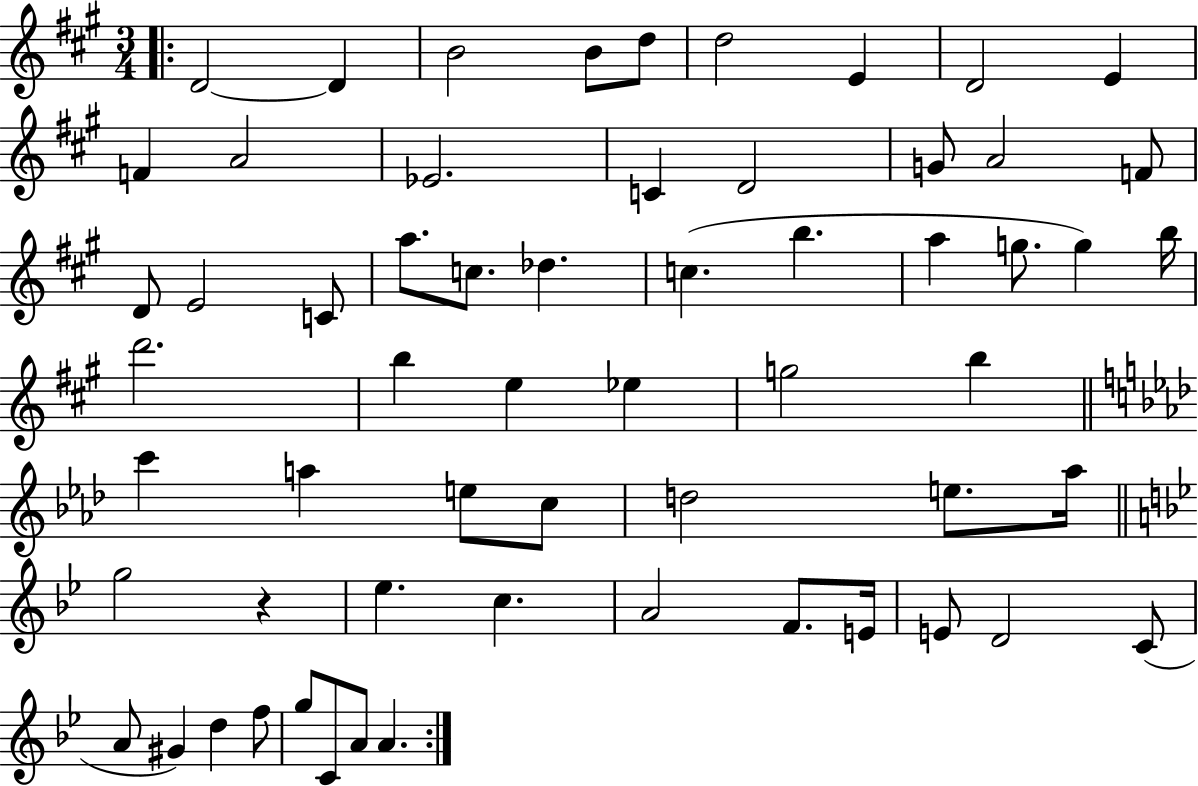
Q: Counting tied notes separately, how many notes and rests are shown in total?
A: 60